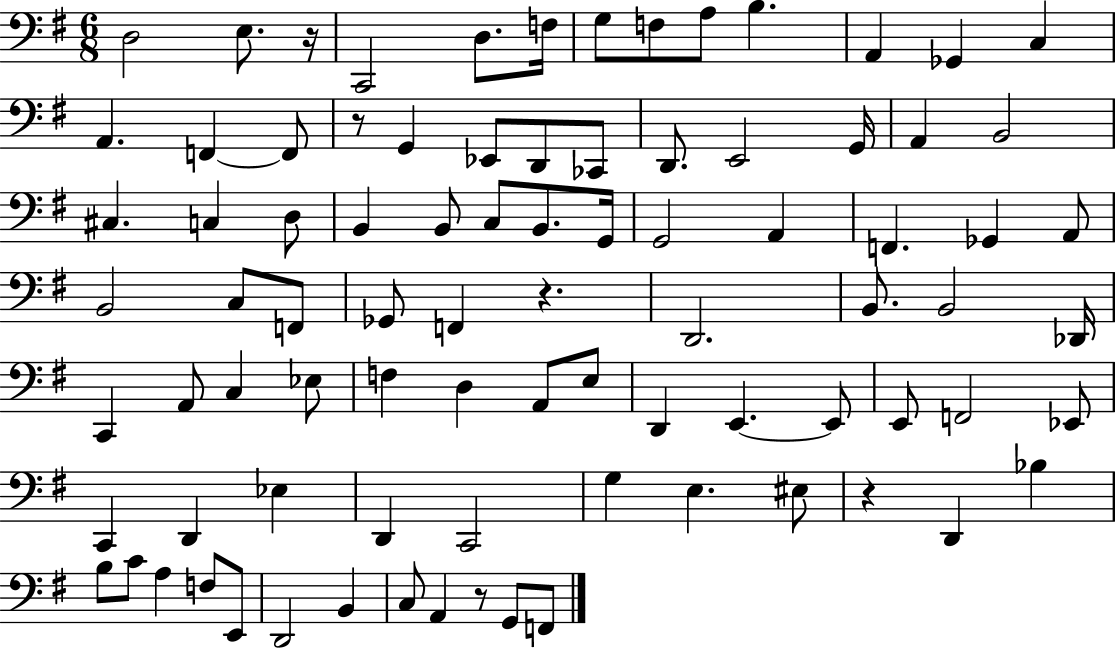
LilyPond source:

{
  \clef bass
  \numericTimeSignature
  \time 6/8
  \key g \major
  d2 e8. r16 | c,2 d8. f16 | g8 f8 a8 b4. | a,4 ges,4 c4 | \break a,4. f,4~ f,8 | r8 g,4 ees,8 d,8 ces,8 | d,8. e,2 g,16 | a,4 b,2 | \break cis4. c4 d8 | b,4 b,8 c8 b,8. g,16 | g,2 a,4 | f,4. ges,4 a,8 | \break b,2 c8 f,8 | ges,8 f,4 r4. | d,2. | b,8. b,2 des,16 | \break c,4 a,8 c4 ees8 | f4 d4 a,8 e8 | d,4 e,4.~ e,8 | e,8 f,2 ees,8 | \break c,4 d,4 ees4 | d,4 c,2 | g4 e4. eis8 | r4 d,4 bes4 | \break b8 c'8 a4 f8 e,8 | d,2 b,4 | c8 a,4 r8 g,8 f,8 | \bar "|."
}